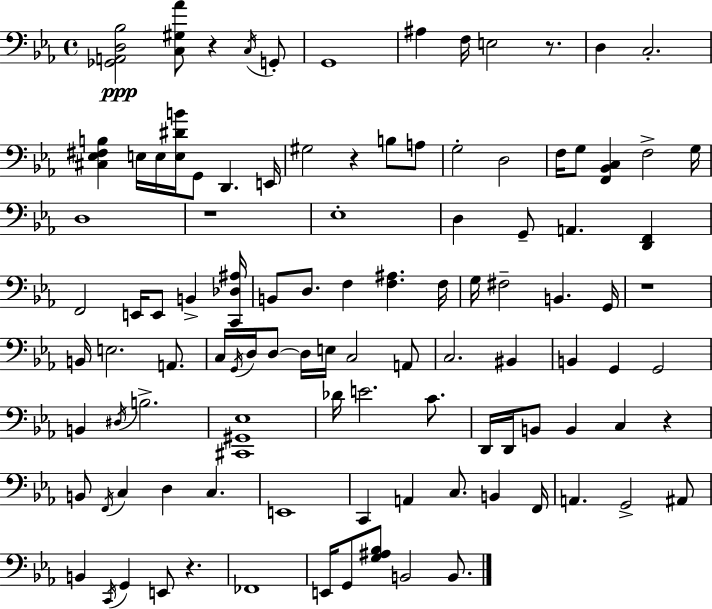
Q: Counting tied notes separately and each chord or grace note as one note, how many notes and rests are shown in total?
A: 106